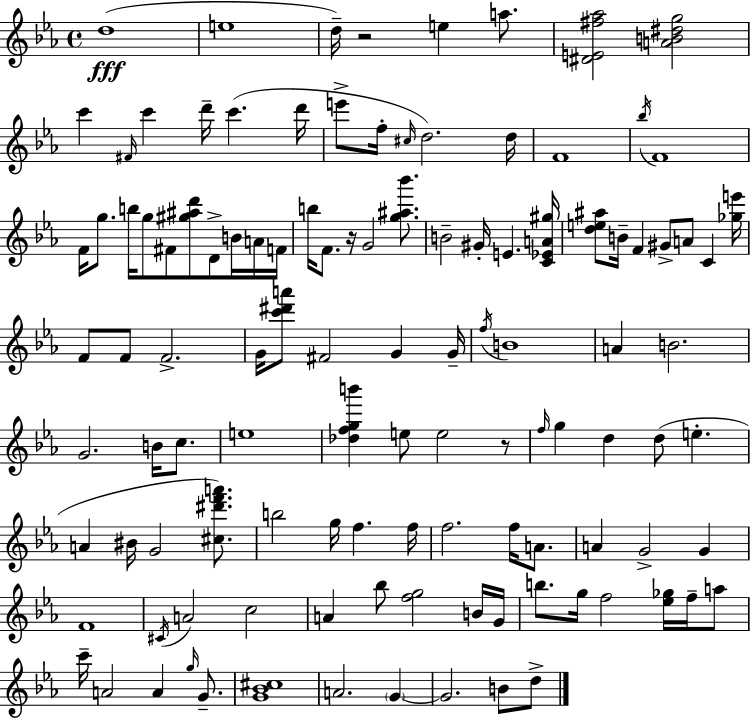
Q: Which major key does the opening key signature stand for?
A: Eb major